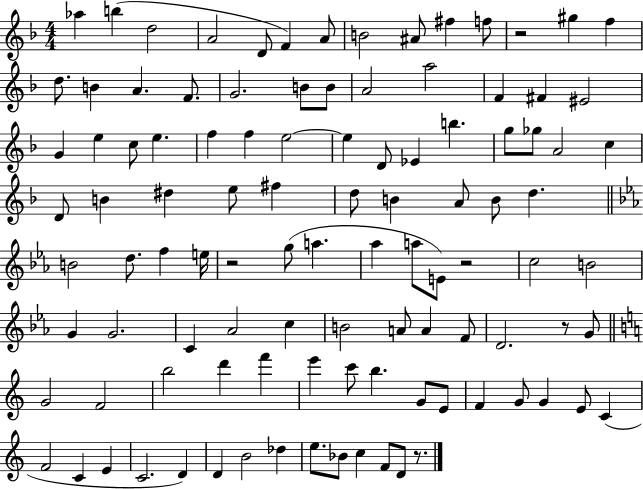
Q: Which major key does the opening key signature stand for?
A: F major